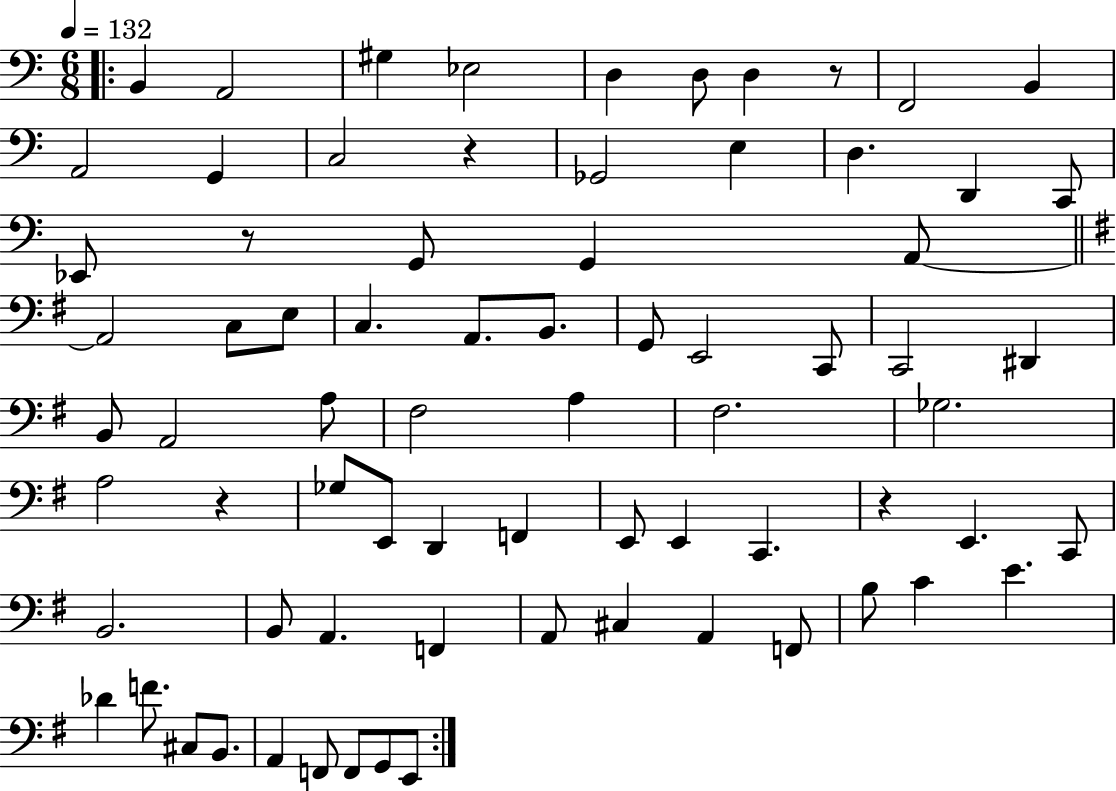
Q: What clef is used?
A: bass